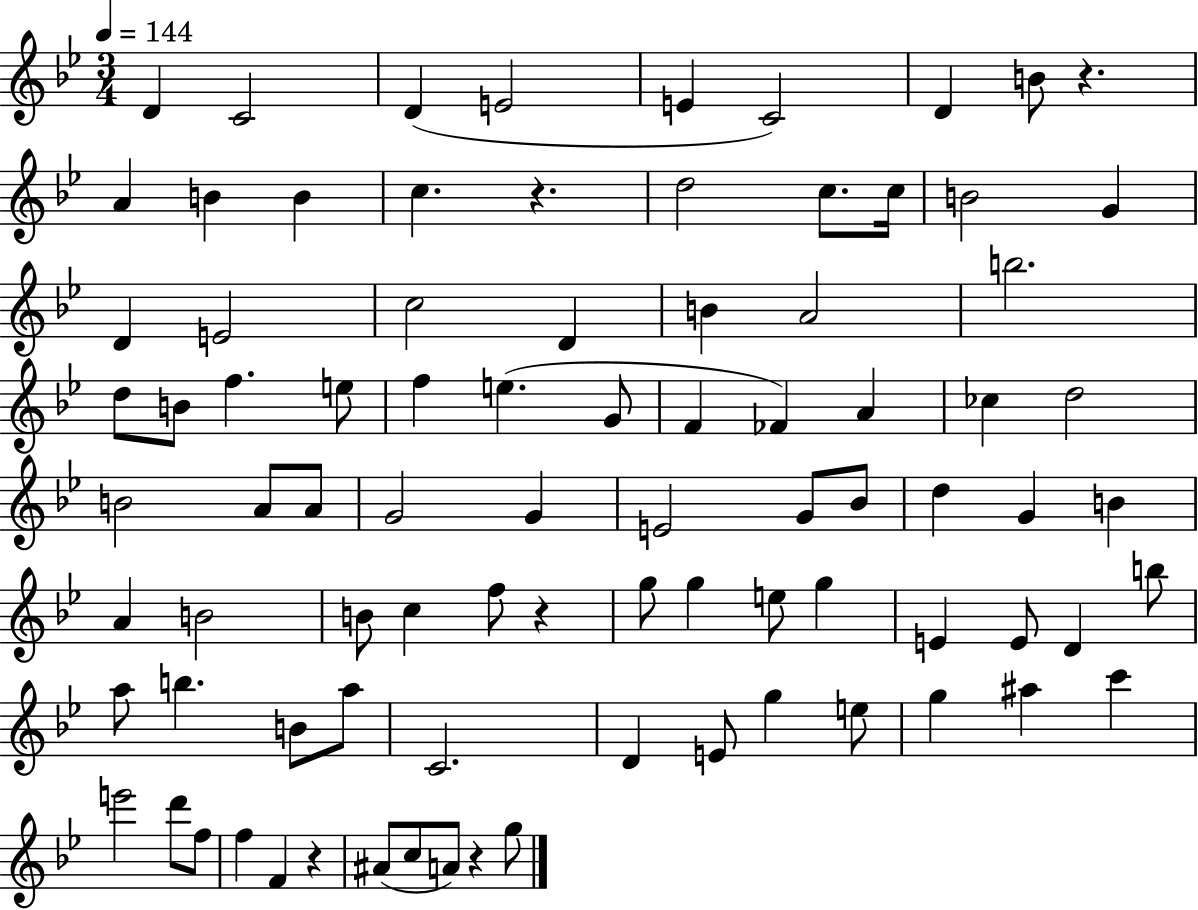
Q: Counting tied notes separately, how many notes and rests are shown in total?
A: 86